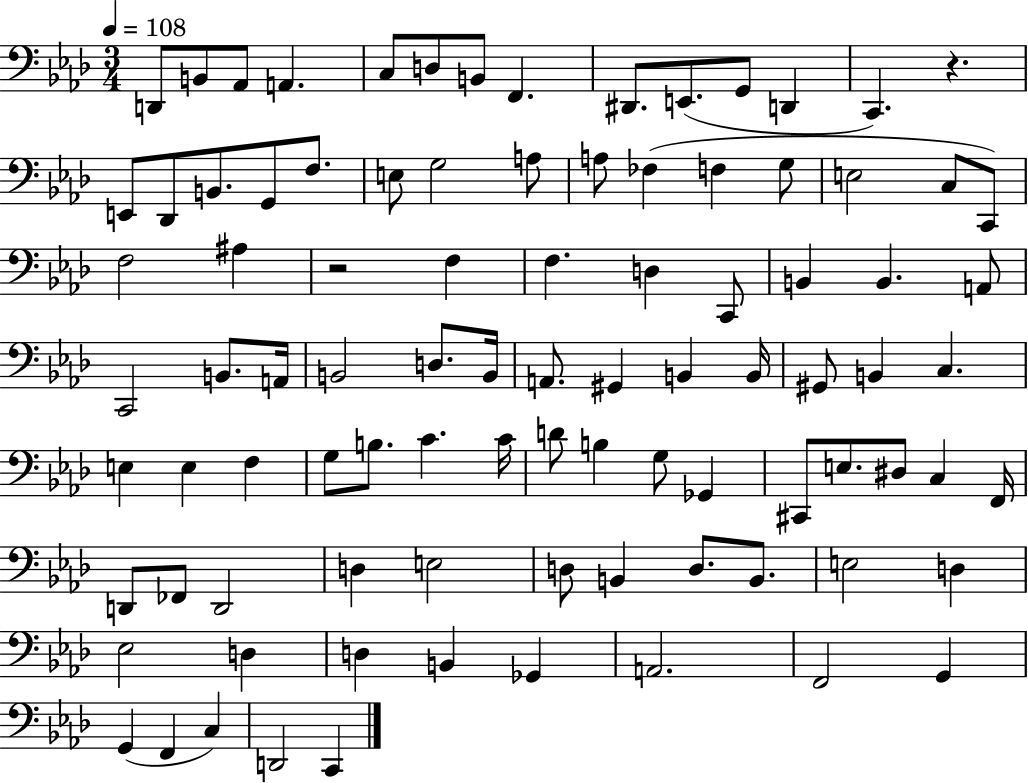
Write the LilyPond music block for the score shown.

{
  \clef bass
  \numericTimeSignature
  \time 3/4
  \key aes \major
  \tempo 4 = 108
  d,8 b,8 aes,8 a,4. | c8 d8 b,8 f,4. | dis,8. e,8.( g,8 d,4 | c,4.) r4. | \break e,8 des,8 b,8. g,8 f8. | e8 g2 a8 | a8 fes4( f4 g8 | e2 c8 c,8) | \break f2 ais4 | r2 f4 | f4. d4 c,8 | b,4 b,4. a,8 | \break c,2 b,8. a,16 | b,2 d8. b,16 | a,8. gis,4 b,4 b,16 | gis,8 b,4 c4. | \break e4 e4 f4 | g8 b8. c'4. c'16 | d'8 b4 g8 ges,4 | cis,8 e8. dis8 c4 f,16 | \break d,8 fes,8 d,2 | d4 e2 | d8 b,4 d8. b,8. | e2 d4 | \break ees2 d4 | d4 b,4 ges,4 | a,2. | f,2 g,4 | \break g,4( f,4 c4) | d,2 c,4 | \bar "|."
}